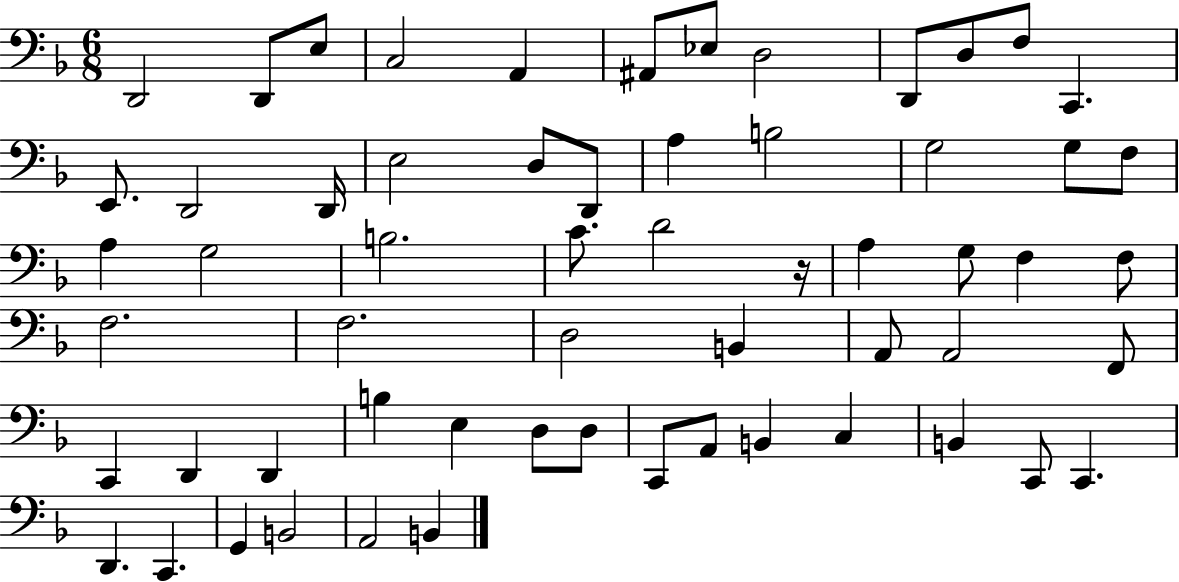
X:1
T:
M:6/8
L:1/8
K:F clef=bass
D,,4 D,, E, | C,4 A,,2 | ^A,, _E, D,4 | D,, D, F, C,,3 |
E,,3/2 D,,4 D,,/2 | E,4 D, D,, | A,2 =B,4 | G,4 G, F, |
A,2 G,4 | =B,6 | C3/2 D4 z/2 | A,2 G, F,2 F, |
F,6 | F,6 | D,4 =B,,2 | A,, A,,4 F,, |
C,,2 D,,2 D,,2 | =B,2 E,2 D, D, | C,, A,, =B,,2 C,2 | =B,,2 C,, C,,3 |
D,,3 C,,3 | G,,2 =B,,4 | A,,4 =B,,2 |]